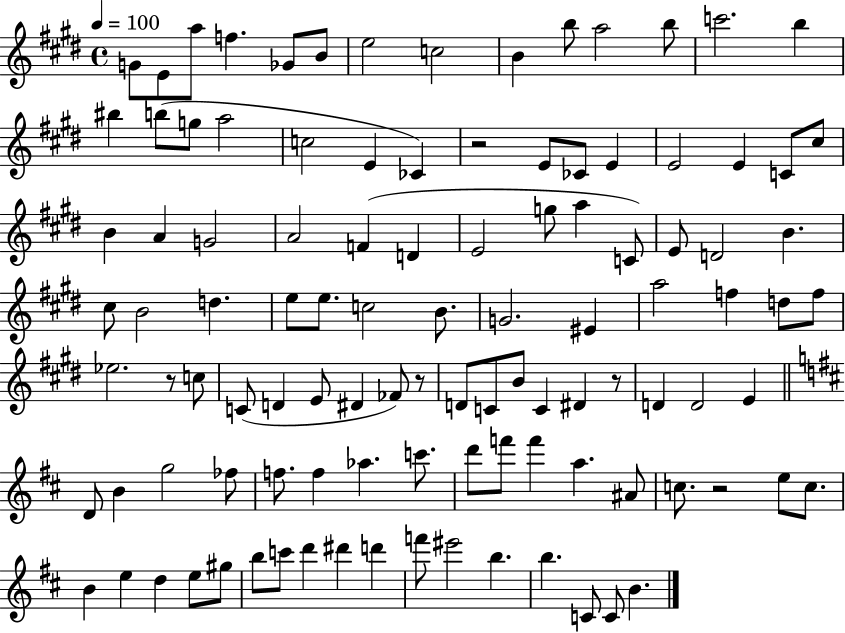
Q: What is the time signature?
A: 4/4